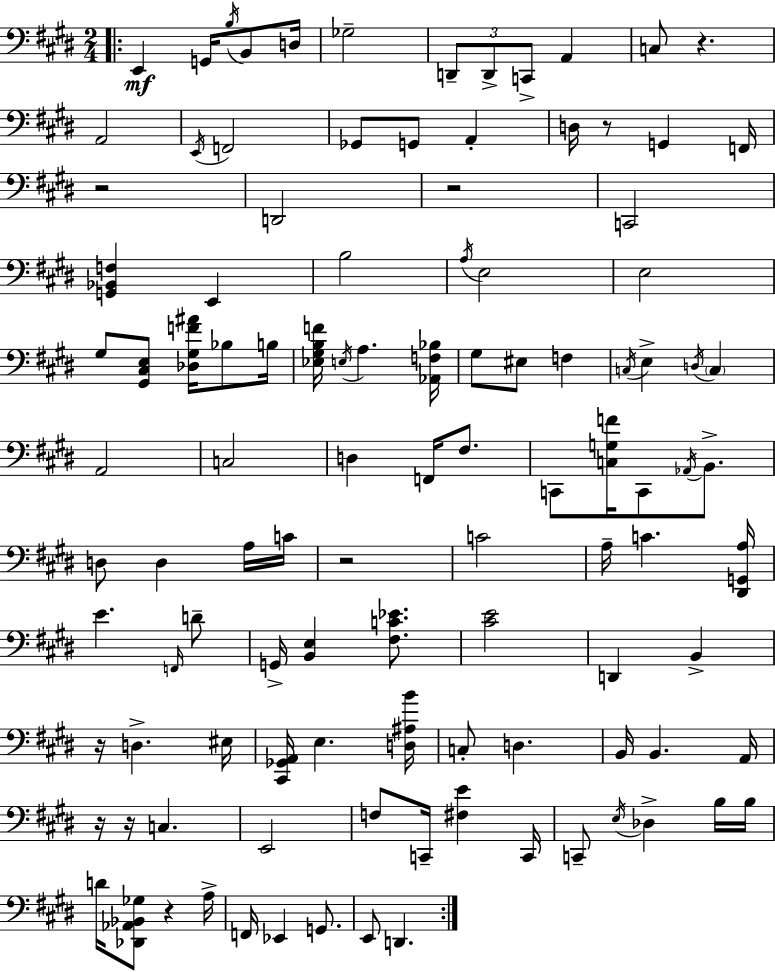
E2/q G2/s {B3/s} B2/e D3/s Gb3/h 3(D2/e D2/e C2/e) A2/q C3/e R/q. A2/h {E2/s} F2/h Gb2/e G2/e A2/q D3/s R/e G2/q F2/s R/h D2/h R/h C2/h [G2,Bb2,F3]/q E2/q B3/h {A3/s} E3/h E3/h G#3/e [G#2,C#3,E3]/e [Db3,G#3,F4,A#4]/s Bb3/e B3/s [Eb3,G#3,B3,F4]/s {E3/s} A3/q. [Ab2,F3,Bb3]/s G#3/e E#3/e F3/q {C3/s} E3/q {D3/s} C3/q A2/h C3/h D3/q F2/s F#3/e. C2/e [C3,G3,F4]/s C2/e {Ab2/s} B2/e. D3/e D3/q A3/s C4/s R/h C4/h A3/s C4/q. [D#2,G2,A3]/s E4/q. {F2/s} D4/e G2/s [B2,E3]/q [F#3,C4,Eb4]/e. [C#4,E4]/h D2/q B2/q R/s D3/q. E#3/s [C#2,Gb2,A2]/s E3/q. [D3,A#3,B4]/s C3/e D3/q. B2/s B2/q. A2/s R/s R/s C3/q. E2/h F3/e C2/s [F#3,E4]/q C2/s C2/e {E3/s} Db3/q B3/s B3/s D4/s [Db2,Ab2,Bb2,Gb3]/e R/q A3/s F2/s Eb2/q G2/e. E2/e D2/q.